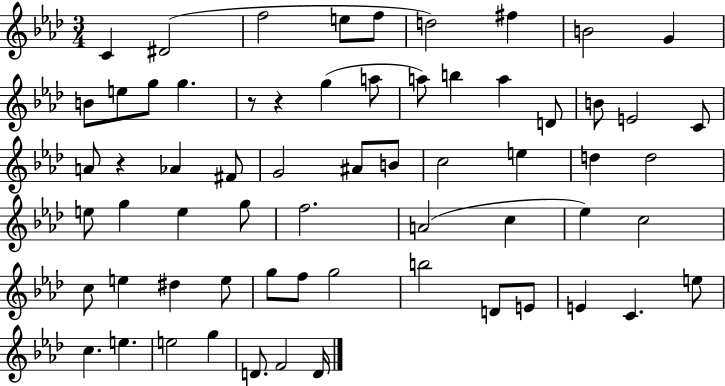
{
  \clef treble
  \numericTimeSignature
  \time 3/4
  \key aes \major
  c'4 dis'2( | f''2 e''8 f''8 | d''2) fis''4 | b'2 g'4 | \break b'8 e''8 g''8 g''4. | r8 r4 g''4( a''8 | a''8) b''4 a''4 d'8 | b'8 e'2 c'8 | \break a'8 r4 aes'4 fis'8 | g'2 ais'8 b'8 | c''2 e''4 | d''4 d''2 | \break e''8 g''4 e''4 g''8 | f''2. | a'2( c''4 | ees''4) c''2 | \break c''8 e''4 dis''4 e''8 | g''8 f''8 g''2 | b''2 d'8 e'8 | e'4 c'4. e''8 | \break c''4. e''4. | e''2 g''4 | d'8. f'2 d'16 | \bar "|."
}